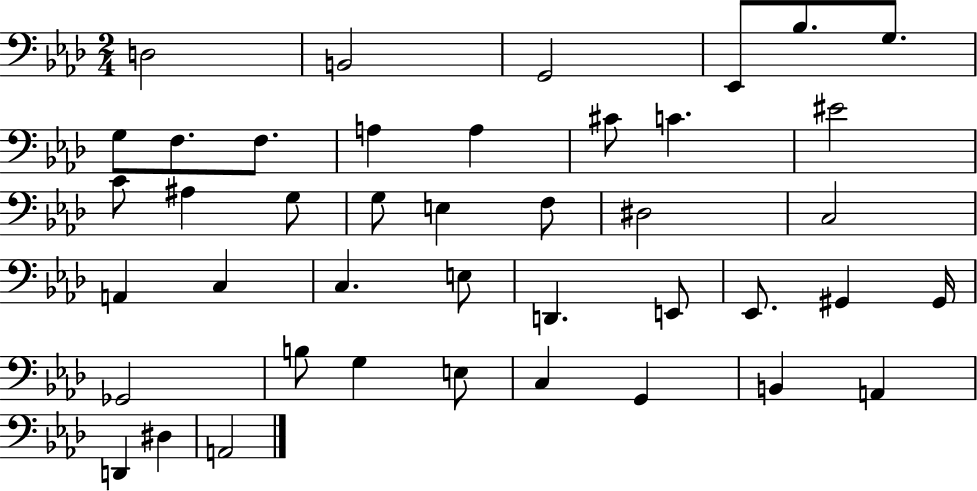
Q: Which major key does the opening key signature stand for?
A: Ab major